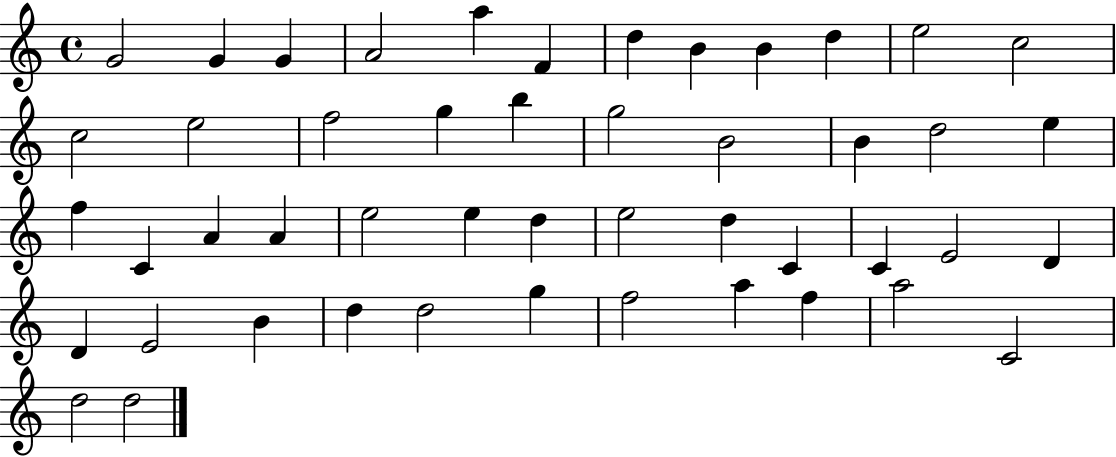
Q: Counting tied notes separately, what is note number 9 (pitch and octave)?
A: B4